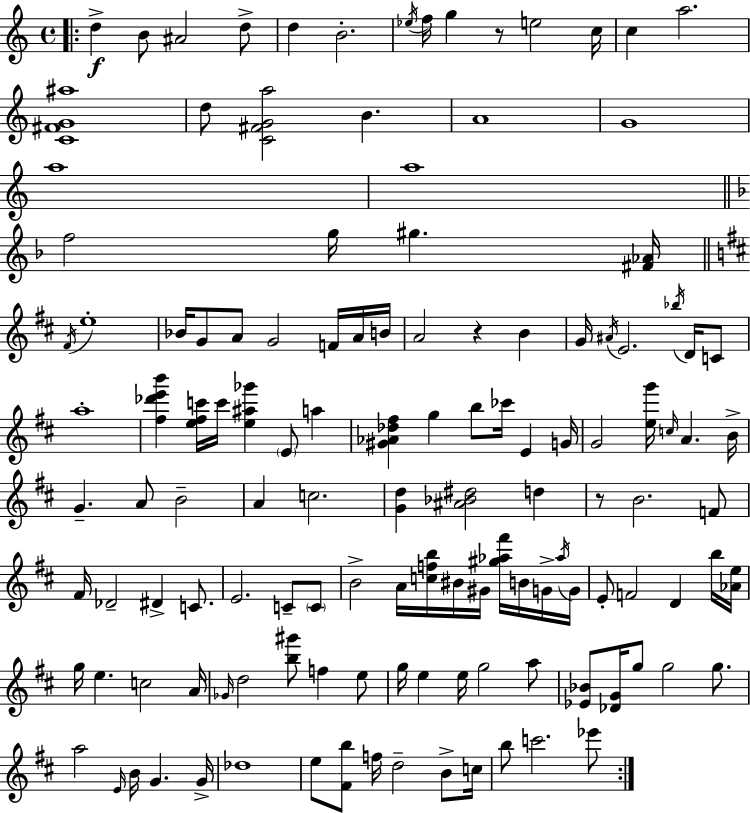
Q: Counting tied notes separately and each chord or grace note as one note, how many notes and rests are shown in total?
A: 129